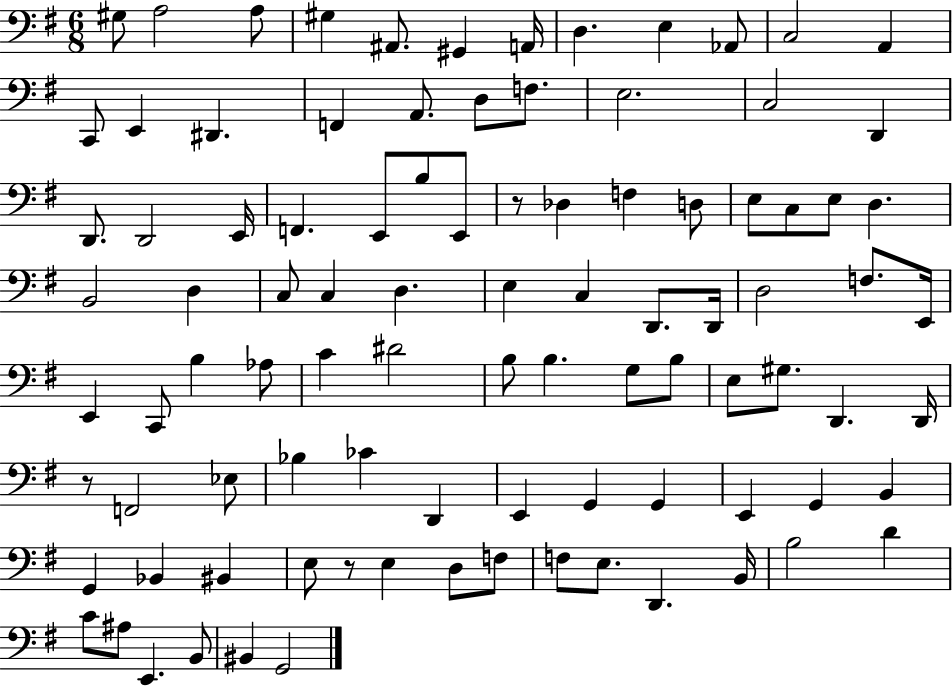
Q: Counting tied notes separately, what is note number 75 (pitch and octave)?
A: Bb2